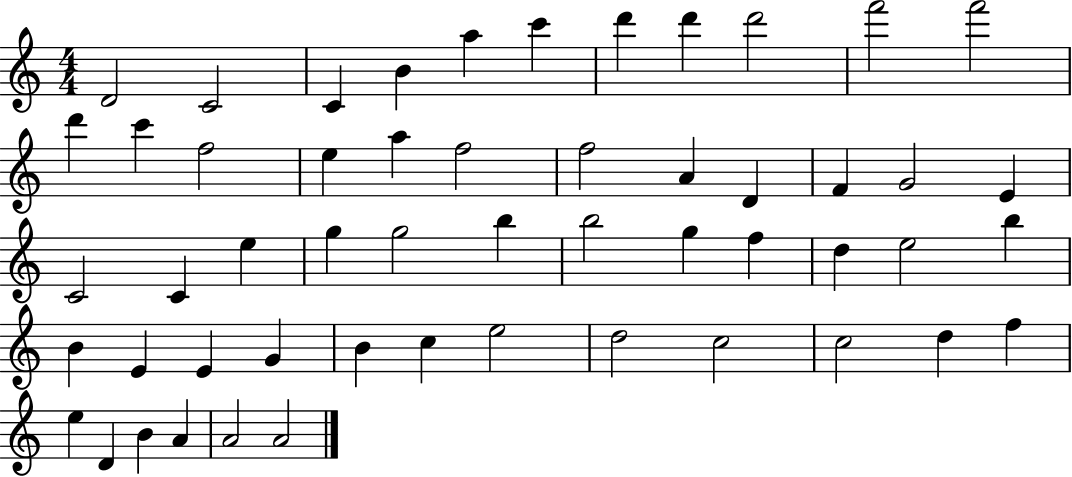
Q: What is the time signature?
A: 4/4